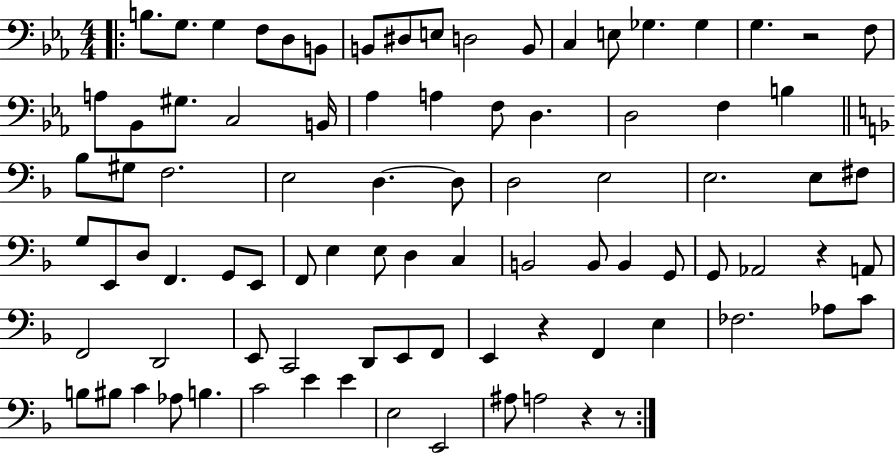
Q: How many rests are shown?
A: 5